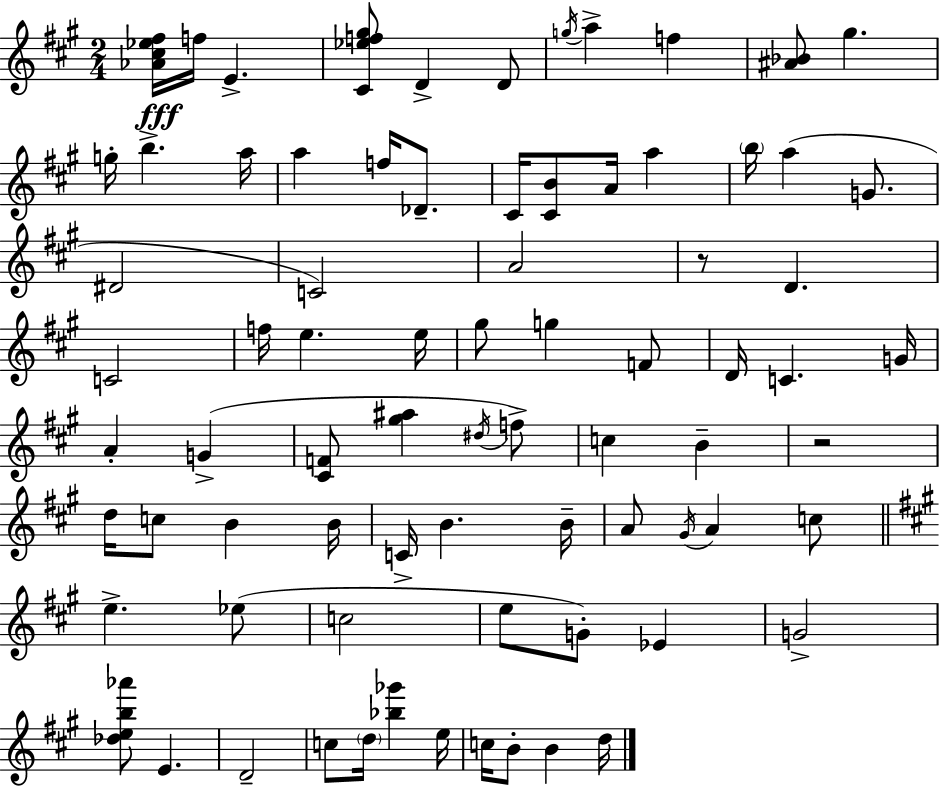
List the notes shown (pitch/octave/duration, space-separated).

[Ab4,C#5,Eb5,F#5]/s F5/s E4/q. [C#4,Eb5,F5,G#5]/e D4/q D4/e {G5/s} A5/q F5/q [A#4,Bb4]/e G#5/q. G5/s B5/q. A5/s A5/q F5/s Db4/e. C#4/s [C#4,B4]/e A4/s A5/q B5/s A5/q G4/e. D#4/h C4/h A4/h R/e D4/q. C4/h F5/s E5/q. E5/s G#5/e G5/q F4/e D4/s C4/q. G4/s A4/q G4/q [C#4,F4]/e [G#5,A#5]/q {D#5/s} F5/e C5/q B4/q R/h D5/s C5/e B4/q B4/s C4/s B4/q. B4/s A4/e {G#4/s} A4/q C5/e E5/q. Eb5/e C5/h E5/e G4/e Eb4/q G4/h [Db5,E5,B5,Ab6]/e E4/q. D4/h C5/e D5/s [Bb5,Gb6]/q E5/s C5/s B4/e B4/q D5/s